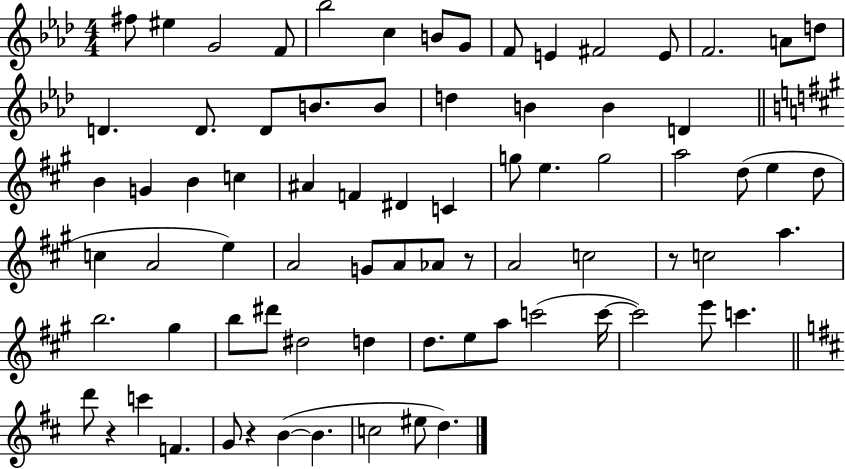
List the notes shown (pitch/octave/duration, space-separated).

F#5/e E#5/q G4/h F4/e Bb5/h C5/q B4/e G4/e F4/e E4/q F#4/h E4/e F4/h. A4/e D5/e D4/q. D4/e. D4/e B4/e. B4/e D5/q B4/q B4/q D4/q B4/q G4/q B4/q C5/q A#4/q F4/q D#4/q C4/q G5/e E5/q. G5/h A5/h D5/e E5/q D5/e C5/q A4/h E5/q A4/h G4/e A4/e Ab4/e R/e A4/h C5/h R/e C5/h A5/q. B5/h. G#5/q B5/e D#6/e D#5/h D5/q D5/e. E5/e A5/e C6/h C6/s C6/h E6/e C6/q. D6/e R/q C6/q F4/q. G4/e R/q B4/q B4/q. C5/h E#5/e D5/q.